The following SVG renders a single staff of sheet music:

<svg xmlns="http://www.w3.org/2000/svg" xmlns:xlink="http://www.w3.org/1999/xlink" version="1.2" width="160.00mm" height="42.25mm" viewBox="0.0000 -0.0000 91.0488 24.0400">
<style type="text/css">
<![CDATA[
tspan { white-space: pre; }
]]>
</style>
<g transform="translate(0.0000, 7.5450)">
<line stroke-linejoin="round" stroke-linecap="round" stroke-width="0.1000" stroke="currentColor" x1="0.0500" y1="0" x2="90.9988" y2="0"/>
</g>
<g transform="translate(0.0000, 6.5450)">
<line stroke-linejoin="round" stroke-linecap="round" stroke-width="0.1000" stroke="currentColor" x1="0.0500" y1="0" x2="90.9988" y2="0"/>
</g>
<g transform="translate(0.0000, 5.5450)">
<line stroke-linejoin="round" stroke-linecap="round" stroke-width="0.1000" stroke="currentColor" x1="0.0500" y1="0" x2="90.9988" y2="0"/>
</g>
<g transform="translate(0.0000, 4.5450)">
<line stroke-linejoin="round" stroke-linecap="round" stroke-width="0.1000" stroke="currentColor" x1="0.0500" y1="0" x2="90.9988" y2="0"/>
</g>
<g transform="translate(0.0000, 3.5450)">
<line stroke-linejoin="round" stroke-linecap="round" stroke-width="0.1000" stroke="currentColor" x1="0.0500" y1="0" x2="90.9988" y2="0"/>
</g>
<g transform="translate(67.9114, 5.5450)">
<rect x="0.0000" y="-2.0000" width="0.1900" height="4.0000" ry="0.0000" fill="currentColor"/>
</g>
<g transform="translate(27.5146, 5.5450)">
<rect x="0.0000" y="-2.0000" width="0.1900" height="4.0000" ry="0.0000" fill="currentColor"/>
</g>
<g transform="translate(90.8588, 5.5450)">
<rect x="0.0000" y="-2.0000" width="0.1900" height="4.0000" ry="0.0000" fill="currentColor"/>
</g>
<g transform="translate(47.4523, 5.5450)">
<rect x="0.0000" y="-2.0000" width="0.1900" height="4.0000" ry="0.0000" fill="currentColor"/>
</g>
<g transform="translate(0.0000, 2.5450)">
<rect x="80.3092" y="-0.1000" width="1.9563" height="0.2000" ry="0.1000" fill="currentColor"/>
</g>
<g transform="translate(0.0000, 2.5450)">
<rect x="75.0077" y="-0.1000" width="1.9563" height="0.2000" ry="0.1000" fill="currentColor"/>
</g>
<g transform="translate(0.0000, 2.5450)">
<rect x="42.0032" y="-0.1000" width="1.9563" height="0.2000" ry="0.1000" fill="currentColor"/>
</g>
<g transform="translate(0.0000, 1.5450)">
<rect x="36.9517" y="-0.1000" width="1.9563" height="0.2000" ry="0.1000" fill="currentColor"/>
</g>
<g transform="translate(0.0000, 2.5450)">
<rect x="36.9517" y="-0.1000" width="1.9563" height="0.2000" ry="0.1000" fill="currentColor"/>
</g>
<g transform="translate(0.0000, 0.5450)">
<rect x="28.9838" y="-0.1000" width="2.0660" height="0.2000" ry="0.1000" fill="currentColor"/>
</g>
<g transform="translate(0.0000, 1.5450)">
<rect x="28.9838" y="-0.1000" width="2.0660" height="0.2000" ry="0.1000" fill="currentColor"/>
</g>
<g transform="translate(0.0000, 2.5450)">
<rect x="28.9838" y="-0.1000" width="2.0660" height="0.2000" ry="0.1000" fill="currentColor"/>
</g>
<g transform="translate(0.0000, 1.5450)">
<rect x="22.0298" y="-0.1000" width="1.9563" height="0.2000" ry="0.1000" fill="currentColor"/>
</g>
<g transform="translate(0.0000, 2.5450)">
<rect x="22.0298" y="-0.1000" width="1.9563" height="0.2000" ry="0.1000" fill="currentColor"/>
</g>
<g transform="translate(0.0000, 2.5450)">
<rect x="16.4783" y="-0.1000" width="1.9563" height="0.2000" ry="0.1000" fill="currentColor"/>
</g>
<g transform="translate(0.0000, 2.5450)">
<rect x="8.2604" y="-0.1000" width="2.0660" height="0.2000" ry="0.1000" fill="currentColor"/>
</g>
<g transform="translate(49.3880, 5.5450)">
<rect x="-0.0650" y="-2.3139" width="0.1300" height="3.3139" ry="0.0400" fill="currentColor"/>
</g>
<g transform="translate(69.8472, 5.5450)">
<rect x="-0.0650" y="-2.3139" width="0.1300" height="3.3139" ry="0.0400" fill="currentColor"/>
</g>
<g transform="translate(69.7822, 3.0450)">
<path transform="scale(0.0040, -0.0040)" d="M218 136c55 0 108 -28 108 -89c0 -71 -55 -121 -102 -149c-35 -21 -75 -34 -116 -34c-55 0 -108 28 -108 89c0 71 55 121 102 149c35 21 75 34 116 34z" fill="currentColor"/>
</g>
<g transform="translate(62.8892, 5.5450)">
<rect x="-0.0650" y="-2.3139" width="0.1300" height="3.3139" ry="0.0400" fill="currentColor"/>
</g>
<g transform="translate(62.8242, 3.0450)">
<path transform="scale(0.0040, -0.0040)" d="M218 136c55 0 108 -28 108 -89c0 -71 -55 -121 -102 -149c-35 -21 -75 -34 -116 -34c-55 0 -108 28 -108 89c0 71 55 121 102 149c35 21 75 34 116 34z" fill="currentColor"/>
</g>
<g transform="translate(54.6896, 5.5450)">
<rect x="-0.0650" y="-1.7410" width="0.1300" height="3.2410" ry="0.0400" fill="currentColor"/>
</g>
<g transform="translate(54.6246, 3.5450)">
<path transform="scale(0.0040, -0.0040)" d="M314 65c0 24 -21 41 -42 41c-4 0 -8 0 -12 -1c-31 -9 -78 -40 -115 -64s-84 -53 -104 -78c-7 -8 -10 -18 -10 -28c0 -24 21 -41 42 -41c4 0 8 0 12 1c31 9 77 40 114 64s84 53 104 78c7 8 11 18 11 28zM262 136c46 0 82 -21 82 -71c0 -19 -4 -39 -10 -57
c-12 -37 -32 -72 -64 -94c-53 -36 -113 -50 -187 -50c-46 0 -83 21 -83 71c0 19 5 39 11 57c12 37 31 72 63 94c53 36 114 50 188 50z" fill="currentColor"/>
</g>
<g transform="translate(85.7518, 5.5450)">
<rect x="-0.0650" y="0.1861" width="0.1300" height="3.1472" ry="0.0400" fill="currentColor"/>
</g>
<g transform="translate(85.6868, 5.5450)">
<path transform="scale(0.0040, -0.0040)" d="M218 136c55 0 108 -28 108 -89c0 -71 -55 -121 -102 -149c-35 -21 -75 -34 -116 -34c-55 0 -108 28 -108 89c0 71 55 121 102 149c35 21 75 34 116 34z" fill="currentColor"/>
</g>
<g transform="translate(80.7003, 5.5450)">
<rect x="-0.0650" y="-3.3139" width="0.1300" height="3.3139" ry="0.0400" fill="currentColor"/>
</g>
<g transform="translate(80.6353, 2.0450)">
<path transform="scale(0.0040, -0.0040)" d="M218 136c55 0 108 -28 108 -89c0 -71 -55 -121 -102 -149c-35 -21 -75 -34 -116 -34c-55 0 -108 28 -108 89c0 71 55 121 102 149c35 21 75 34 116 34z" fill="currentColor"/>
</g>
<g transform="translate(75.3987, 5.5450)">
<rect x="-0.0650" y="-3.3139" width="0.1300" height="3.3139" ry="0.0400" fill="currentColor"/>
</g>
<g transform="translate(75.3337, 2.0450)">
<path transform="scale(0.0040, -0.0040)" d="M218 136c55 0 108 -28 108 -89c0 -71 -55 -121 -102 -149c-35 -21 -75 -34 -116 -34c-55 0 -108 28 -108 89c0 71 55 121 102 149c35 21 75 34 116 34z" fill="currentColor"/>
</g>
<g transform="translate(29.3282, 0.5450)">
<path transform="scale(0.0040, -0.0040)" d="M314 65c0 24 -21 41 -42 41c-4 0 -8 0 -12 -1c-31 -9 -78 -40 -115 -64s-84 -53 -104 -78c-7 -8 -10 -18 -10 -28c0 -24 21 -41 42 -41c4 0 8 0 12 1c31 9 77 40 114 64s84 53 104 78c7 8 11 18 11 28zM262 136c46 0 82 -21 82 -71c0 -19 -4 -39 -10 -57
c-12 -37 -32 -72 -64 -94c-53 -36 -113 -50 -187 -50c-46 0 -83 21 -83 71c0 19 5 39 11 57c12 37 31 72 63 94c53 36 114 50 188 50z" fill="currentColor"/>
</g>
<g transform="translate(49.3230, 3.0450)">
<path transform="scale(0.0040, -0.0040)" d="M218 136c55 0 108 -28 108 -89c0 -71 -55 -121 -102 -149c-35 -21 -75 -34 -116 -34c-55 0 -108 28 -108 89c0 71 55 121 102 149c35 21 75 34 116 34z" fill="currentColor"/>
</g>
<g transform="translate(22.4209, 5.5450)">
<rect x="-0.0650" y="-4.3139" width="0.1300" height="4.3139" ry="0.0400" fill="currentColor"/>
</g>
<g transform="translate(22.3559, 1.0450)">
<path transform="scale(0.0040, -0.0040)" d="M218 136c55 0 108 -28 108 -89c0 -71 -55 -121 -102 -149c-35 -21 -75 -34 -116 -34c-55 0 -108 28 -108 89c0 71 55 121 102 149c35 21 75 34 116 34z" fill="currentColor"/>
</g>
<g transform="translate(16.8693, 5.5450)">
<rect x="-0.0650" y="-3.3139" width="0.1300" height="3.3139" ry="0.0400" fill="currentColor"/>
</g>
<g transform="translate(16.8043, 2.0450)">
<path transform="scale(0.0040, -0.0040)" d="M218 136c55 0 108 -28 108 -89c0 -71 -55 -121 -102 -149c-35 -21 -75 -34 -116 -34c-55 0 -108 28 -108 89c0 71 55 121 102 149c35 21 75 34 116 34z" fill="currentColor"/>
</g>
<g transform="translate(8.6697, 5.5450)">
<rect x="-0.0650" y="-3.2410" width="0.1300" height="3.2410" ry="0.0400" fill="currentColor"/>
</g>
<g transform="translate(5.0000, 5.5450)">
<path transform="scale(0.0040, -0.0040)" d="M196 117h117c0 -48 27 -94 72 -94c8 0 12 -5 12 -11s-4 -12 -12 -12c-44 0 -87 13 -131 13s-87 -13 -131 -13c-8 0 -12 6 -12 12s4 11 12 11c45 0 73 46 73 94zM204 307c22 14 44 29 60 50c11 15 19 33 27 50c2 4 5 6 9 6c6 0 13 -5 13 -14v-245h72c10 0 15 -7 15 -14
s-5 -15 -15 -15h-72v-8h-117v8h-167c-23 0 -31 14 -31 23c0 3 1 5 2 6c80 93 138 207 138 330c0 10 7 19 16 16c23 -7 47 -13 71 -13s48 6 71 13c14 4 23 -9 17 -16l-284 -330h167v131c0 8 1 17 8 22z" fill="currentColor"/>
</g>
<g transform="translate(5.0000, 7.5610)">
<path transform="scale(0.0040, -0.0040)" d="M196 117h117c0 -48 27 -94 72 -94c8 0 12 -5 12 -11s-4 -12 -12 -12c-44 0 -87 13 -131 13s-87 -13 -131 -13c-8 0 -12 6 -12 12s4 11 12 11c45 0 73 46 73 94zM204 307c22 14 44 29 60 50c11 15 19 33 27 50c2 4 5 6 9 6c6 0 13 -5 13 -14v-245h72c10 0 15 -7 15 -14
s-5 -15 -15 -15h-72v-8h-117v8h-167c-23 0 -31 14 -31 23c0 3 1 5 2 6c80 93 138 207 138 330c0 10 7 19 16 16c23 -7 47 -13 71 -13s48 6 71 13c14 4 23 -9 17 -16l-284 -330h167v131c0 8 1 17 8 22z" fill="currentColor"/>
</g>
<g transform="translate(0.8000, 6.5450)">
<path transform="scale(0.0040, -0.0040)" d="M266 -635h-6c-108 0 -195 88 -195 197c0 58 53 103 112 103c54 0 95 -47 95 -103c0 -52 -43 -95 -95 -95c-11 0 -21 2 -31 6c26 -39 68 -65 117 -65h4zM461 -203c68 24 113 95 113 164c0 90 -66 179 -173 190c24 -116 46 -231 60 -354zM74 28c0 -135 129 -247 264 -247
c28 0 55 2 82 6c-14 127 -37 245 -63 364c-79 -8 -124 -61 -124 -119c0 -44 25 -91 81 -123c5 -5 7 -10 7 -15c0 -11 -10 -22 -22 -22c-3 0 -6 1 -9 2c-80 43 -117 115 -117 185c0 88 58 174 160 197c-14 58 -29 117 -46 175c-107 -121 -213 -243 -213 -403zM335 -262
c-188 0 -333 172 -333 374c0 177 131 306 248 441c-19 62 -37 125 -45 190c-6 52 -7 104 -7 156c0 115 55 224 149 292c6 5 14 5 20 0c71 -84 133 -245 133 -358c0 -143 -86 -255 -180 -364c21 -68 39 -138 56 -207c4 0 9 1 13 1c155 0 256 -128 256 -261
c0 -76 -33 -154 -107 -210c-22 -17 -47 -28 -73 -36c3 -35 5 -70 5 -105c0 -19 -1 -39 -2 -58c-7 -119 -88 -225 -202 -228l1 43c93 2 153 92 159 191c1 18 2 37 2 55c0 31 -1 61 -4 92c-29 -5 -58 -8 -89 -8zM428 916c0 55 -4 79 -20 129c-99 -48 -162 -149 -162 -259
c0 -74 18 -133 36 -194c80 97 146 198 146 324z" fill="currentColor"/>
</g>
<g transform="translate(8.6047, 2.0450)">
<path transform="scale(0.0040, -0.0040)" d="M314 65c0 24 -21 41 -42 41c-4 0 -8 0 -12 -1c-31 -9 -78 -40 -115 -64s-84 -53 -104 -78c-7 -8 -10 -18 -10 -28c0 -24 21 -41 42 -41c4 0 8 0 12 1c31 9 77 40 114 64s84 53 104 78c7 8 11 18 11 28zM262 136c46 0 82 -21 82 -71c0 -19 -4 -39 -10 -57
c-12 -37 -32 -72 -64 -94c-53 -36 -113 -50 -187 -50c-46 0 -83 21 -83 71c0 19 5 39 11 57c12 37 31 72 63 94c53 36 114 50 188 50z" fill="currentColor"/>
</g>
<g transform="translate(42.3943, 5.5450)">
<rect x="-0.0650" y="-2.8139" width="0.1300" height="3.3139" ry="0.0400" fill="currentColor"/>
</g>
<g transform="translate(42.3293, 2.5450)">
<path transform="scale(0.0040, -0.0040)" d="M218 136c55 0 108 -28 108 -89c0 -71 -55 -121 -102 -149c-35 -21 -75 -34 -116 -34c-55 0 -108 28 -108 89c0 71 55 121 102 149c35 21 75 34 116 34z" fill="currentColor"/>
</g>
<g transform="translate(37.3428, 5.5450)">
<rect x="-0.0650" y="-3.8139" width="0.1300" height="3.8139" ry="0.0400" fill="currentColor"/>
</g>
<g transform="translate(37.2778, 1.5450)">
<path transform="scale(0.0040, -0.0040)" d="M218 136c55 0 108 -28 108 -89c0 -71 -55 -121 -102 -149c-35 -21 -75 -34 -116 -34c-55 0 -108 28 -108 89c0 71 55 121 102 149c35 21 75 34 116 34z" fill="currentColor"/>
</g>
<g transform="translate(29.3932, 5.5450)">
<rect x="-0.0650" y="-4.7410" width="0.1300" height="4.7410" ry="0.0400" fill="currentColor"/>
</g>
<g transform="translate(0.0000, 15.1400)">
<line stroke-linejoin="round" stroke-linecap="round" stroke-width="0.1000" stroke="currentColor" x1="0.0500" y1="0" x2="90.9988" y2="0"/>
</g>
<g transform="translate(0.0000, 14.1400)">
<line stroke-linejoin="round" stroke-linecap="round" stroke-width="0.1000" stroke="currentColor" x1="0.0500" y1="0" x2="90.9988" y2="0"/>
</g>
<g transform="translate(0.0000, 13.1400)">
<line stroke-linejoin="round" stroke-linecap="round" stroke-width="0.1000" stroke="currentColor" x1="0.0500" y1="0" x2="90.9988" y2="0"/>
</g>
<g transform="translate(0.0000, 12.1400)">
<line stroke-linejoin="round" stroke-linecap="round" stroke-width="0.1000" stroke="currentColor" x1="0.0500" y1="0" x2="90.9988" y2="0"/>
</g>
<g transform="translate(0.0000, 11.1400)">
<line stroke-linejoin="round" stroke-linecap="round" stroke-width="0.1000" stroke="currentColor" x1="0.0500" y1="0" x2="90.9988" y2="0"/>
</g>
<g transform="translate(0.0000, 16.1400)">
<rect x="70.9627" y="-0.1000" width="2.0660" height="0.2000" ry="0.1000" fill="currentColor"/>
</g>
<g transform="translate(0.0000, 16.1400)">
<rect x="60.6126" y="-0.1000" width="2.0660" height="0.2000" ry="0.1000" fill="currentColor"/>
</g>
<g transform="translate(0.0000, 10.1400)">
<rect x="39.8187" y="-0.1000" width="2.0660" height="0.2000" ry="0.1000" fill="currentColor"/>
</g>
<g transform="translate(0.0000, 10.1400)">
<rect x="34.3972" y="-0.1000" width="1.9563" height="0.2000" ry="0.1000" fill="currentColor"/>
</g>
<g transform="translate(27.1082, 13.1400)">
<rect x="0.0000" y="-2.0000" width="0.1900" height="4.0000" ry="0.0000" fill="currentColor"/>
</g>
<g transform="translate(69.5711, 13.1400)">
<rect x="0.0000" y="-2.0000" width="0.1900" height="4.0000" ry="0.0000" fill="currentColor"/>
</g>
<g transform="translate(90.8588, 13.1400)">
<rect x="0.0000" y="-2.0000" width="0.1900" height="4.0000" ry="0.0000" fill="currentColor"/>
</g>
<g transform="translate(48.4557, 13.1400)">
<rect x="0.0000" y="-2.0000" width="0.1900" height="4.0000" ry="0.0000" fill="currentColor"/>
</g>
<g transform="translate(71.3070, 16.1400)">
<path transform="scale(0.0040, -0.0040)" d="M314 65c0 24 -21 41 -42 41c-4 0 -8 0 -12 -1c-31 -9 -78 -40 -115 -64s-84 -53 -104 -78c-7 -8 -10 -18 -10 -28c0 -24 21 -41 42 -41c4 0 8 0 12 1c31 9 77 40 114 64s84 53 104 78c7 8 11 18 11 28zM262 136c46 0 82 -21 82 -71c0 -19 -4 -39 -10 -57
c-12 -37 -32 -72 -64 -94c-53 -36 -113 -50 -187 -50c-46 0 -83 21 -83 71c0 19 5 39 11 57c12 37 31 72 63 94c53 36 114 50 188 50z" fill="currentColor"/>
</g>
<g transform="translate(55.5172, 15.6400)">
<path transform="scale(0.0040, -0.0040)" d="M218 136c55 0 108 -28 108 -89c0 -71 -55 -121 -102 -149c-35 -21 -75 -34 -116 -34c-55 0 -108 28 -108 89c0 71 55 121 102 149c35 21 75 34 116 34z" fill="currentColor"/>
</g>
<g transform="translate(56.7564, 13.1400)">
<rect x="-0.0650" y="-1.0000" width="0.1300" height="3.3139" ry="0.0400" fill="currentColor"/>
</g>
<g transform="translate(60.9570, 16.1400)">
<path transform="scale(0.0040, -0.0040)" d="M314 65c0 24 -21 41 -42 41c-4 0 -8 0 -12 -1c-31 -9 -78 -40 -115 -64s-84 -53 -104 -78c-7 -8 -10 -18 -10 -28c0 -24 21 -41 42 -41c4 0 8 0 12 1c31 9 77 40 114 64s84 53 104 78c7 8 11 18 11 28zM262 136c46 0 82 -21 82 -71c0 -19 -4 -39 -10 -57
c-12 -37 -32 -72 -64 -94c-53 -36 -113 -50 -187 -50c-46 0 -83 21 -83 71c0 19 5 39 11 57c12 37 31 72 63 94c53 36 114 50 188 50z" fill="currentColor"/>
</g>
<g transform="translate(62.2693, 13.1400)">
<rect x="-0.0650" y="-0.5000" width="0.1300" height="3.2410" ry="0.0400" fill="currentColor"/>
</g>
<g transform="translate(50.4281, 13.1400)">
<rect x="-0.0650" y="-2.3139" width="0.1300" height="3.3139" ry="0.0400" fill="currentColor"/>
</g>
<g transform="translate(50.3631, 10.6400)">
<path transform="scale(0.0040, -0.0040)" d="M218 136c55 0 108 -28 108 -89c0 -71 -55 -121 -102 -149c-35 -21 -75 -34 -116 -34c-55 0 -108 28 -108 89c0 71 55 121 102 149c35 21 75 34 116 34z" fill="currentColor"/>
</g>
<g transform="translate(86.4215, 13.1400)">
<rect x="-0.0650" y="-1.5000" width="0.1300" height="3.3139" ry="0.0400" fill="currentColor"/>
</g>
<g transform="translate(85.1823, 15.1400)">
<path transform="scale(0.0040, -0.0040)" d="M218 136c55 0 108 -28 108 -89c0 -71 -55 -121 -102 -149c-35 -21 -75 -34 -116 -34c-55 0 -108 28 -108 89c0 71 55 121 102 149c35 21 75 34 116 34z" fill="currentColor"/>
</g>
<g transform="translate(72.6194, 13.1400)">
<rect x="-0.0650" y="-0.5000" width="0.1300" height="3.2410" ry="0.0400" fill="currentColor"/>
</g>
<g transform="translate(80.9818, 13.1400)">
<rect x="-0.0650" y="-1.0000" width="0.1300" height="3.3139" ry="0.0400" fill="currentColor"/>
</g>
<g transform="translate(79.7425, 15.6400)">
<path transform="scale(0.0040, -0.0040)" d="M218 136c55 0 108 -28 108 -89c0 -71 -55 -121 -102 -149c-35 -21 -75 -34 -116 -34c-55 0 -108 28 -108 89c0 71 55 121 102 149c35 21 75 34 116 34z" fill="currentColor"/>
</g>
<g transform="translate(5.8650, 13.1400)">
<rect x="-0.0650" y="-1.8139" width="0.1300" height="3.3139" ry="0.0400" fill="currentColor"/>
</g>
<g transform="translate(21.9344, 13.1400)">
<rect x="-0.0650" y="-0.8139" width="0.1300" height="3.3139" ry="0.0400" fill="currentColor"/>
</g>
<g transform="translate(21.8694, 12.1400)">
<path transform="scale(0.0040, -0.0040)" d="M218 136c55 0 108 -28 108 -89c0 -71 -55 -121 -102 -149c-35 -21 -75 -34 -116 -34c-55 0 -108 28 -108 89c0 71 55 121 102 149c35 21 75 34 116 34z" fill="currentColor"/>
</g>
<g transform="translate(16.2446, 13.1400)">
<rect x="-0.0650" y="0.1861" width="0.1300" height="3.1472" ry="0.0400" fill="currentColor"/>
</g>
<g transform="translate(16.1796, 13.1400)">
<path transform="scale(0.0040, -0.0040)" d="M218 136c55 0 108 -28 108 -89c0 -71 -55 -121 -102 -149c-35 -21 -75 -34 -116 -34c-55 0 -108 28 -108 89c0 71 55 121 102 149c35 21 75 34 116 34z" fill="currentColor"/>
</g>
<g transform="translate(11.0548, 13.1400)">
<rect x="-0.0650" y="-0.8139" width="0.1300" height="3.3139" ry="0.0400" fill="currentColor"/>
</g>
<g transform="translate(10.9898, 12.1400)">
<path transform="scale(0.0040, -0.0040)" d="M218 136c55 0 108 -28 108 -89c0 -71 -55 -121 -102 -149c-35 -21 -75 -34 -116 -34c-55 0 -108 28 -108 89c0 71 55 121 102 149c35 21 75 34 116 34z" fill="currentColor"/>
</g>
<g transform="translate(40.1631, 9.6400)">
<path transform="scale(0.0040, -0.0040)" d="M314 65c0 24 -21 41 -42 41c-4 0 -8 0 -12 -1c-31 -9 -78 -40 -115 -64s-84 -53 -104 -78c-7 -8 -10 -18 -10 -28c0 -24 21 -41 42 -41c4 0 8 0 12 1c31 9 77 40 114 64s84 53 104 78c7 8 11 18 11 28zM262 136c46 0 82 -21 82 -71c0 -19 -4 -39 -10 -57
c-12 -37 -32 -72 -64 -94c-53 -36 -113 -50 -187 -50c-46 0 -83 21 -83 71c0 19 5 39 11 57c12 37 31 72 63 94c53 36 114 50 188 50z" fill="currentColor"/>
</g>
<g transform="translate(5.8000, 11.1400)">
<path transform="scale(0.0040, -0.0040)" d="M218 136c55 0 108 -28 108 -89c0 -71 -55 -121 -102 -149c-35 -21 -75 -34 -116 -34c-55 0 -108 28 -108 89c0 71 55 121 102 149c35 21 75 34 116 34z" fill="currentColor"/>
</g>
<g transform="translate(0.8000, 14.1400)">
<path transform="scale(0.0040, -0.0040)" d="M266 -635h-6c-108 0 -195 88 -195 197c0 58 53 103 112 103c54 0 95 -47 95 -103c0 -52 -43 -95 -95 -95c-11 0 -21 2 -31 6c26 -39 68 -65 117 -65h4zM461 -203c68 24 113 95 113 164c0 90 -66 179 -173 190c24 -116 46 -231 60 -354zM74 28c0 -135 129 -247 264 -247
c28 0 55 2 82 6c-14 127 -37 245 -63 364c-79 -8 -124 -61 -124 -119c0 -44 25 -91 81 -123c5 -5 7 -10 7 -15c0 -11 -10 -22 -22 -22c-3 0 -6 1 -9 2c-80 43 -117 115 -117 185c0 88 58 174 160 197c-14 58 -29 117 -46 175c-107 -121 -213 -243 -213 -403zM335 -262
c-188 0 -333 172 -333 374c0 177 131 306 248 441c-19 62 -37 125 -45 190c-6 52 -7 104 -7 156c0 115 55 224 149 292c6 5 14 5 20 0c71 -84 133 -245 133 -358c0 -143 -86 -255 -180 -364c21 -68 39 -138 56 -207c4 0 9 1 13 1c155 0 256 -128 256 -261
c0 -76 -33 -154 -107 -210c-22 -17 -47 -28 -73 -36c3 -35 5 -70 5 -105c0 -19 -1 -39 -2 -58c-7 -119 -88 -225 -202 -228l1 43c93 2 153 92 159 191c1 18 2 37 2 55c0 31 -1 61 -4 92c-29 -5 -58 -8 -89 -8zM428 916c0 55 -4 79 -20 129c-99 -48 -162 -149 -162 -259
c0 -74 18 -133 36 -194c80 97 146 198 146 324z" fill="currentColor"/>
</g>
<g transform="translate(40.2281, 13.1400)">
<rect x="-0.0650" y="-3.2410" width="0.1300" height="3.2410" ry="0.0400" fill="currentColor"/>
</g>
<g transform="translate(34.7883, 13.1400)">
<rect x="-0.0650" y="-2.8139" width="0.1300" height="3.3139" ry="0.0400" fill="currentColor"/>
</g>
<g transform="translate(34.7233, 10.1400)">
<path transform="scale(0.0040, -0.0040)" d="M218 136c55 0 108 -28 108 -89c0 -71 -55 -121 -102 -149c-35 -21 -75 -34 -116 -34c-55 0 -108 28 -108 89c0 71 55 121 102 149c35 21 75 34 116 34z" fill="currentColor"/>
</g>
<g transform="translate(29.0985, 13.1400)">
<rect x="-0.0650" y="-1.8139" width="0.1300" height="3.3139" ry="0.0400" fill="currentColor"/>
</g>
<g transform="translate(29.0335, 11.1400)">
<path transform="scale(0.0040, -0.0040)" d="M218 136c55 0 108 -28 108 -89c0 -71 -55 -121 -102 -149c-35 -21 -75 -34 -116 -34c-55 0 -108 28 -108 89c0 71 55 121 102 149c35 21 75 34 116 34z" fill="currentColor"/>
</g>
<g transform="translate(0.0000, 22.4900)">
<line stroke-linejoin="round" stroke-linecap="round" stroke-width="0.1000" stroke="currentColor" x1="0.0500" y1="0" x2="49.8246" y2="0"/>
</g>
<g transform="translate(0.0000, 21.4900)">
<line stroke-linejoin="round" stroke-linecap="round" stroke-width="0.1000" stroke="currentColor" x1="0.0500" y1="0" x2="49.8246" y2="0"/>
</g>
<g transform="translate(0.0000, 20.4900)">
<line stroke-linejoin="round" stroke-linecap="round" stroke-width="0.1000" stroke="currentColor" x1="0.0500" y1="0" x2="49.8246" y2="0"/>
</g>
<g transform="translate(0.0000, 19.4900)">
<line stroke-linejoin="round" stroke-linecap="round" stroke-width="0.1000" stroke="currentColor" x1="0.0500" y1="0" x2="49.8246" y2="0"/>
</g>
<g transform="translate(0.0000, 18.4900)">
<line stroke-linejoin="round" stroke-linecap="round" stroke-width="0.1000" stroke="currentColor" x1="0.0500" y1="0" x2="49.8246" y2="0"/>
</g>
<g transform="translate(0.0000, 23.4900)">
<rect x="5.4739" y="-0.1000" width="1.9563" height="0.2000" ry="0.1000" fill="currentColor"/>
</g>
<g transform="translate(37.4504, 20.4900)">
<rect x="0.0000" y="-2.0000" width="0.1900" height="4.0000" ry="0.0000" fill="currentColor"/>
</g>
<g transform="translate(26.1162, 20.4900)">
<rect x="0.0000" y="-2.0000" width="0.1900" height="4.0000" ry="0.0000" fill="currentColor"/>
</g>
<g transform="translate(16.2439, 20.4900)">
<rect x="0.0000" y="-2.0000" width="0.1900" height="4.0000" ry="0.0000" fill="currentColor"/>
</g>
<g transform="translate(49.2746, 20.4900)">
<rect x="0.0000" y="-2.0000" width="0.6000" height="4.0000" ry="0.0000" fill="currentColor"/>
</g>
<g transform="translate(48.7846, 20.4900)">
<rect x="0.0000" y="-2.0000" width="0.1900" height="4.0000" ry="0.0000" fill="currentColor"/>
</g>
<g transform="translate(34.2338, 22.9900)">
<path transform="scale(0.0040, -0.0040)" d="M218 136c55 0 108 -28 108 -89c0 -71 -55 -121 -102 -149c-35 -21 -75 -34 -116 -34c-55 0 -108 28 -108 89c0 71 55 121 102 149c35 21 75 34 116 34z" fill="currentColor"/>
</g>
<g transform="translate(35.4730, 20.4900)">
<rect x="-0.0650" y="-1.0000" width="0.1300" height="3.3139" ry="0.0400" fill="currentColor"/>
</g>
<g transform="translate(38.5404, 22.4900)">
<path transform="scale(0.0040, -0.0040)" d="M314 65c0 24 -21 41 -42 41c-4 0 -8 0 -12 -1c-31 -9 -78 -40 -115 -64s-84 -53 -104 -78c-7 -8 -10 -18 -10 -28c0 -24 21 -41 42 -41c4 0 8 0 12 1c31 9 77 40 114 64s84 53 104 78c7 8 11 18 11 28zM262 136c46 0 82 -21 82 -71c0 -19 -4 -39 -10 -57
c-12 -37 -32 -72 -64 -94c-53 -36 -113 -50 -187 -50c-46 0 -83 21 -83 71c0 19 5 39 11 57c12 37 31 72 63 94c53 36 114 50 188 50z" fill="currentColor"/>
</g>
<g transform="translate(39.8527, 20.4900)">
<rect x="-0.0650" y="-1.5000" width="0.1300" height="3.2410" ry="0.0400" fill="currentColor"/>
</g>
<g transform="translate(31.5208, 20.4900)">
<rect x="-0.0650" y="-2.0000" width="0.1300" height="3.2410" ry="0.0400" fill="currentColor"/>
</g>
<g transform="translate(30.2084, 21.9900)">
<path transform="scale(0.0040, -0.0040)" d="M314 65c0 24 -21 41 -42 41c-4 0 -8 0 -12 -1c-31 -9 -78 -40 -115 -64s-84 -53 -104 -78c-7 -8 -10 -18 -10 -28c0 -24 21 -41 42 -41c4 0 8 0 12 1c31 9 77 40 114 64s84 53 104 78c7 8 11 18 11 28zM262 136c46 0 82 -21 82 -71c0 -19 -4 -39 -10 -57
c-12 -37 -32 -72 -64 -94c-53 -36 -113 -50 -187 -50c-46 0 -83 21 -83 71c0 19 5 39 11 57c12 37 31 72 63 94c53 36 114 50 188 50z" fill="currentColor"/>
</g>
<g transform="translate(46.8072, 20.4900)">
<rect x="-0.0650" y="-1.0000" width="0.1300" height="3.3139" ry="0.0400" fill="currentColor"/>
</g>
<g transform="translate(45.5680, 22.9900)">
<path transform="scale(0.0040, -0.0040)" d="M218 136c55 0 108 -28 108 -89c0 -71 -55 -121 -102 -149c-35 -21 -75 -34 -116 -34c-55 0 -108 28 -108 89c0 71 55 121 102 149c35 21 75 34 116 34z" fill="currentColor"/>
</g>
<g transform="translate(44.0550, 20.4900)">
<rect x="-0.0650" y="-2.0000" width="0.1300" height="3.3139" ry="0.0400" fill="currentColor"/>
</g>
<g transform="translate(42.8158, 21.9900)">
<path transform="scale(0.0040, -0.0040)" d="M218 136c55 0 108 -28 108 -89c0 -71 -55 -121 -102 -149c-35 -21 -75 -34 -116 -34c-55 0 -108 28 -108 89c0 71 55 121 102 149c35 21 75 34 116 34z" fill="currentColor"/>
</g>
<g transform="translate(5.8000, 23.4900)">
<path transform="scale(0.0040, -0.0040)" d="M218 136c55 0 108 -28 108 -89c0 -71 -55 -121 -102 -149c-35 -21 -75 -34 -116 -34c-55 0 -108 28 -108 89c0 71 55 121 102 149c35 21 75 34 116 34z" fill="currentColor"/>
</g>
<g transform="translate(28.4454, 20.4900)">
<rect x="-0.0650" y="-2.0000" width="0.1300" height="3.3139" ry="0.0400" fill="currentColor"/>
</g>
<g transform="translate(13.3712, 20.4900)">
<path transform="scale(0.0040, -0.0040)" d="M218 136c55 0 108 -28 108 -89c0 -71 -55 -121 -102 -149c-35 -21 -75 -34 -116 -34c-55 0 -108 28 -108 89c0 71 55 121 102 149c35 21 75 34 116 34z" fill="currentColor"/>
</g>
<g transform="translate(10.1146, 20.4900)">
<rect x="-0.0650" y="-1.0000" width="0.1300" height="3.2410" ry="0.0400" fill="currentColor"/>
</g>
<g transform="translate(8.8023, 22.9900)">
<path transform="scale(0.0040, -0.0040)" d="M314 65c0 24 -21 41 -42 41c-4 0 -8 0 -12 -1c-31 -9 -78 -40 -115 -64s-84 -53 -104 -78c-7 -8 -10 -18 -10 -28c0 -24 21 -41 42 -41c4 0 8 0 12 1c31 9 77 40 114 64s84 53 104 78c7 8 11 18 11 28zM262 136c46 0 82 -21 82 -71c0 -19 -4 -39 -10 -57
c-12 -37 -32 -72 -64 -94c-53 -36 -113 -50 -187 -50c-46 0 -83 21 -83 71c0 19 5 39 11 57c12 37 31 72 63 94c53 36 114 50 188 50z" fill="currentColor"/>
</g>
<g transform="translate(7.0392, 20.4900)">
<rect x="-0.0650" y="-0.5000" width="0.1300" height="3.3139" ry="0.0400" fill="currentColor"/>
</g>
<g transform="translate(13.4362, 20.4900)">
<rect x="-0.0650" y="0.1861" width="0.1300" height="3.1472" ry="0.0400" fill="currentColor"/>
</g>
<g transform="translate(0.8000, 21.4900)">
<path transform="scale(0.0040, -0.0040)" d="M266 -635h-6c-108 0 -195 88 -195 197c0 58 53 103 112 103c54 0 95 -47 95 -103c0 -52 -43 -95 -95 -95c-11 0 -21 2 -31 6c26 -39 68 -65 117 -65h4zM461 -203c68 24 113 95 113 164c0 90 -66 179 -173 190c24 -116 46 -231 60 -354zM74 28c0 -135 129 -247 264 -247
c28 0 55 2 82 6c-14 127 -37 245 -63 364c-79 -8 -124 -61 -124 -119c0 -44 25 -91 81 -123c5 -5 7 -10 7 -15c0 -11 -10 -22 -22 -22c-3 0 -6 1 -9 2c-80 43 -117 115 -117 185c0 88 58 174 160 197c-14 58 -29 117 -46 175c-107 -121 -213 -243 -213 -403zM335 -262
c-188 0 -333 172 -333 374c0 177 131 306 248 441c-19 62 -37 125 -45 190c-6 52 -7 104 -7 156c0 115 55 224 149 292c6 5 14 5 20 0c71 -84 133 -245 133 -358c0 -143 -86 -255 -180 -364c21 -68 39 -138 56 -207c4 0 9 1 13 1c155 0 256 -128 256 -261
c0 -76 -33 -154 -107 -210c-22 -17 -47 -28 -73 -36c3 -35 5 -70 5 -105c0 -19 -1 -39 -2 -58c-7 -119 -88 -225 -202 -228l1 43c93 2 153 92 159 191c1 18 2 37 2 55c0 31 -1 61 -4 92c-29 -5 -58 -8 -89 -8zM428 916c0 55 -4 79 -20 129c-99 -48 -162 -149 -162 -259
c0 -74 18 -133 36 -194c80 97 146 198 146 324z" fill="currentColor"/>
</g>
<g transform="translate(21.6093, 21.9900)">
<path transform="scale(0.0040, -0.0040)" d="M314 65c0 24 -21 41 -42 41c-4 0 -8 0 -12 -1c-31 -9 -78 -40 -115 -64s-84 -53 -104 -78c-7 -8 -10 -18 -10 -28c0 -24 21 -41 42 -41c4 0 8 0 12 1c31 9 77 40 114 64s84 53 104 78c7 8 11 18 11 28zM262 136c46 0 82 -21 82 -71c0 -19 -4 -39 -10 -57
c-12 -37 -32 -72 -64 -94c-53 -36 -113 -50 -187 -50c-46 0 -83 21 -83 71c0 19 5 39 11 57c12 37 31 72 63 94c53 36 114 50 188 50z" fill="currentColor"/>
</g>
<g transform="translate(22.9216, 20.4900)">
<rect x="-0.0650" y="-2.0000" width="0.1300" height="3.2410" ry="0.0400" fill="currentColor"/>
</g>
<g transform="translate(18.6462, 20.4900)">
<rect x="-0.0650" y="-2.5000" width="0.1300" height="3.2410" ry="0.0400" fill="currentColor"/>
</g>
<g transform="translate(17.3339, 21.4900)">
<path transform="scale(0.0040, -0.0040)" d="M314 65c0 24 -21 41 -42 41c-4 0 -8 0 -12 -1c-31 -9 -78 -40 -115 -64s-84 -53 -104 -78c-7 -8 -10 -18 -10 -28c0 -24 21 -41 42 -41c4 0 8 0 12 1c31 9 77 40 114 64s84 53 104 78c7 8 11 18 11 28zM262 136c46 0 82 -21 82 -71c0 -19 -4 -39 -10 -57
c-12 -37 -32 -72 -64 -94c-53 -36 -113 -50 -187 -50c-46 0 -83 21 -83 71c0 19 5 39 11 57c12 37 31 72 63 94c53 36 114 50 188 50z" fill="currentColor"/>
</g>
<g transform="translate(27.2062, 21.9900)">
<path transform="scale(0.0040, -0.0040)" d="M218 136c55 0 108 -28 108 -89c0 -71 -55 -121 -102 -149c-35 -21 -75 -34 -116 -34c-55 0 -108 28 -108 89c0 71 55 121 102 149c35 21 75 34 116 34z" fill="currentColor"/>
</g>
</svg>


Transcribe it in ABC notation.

X:1
T:
M:4/4
L:1/8
K:C
b4 b2 d'2 | e'4 c'2 a2 | g2 f4 g2 | g2 b2 b2 B2 |
f2 d2 B2 d2 | f2 a2 b4 | g2 D2 C4 | C4 D2 E2 |
C2 D4 B2 | G4 F4 | F2 F4 D2 | E4 F2 D2 |]